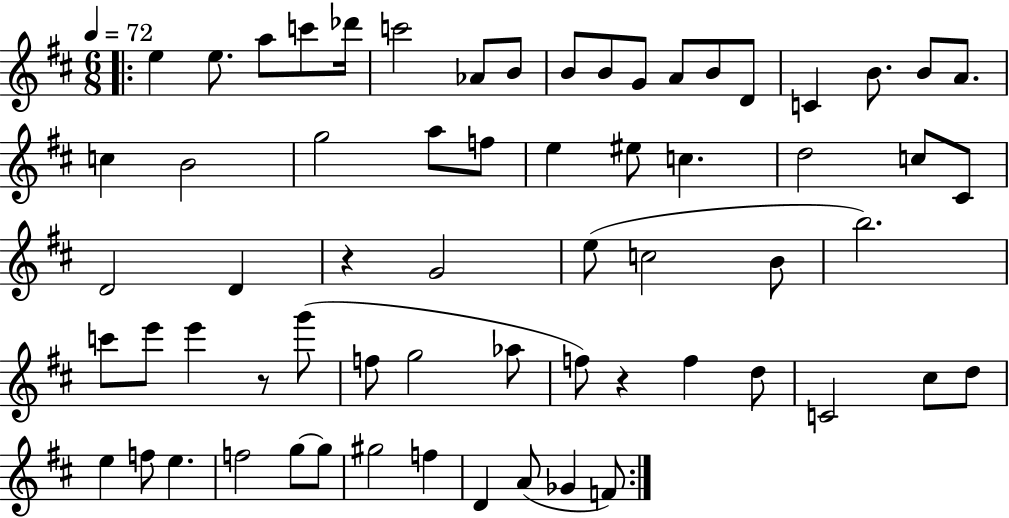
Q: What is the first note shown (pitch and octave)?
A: E5